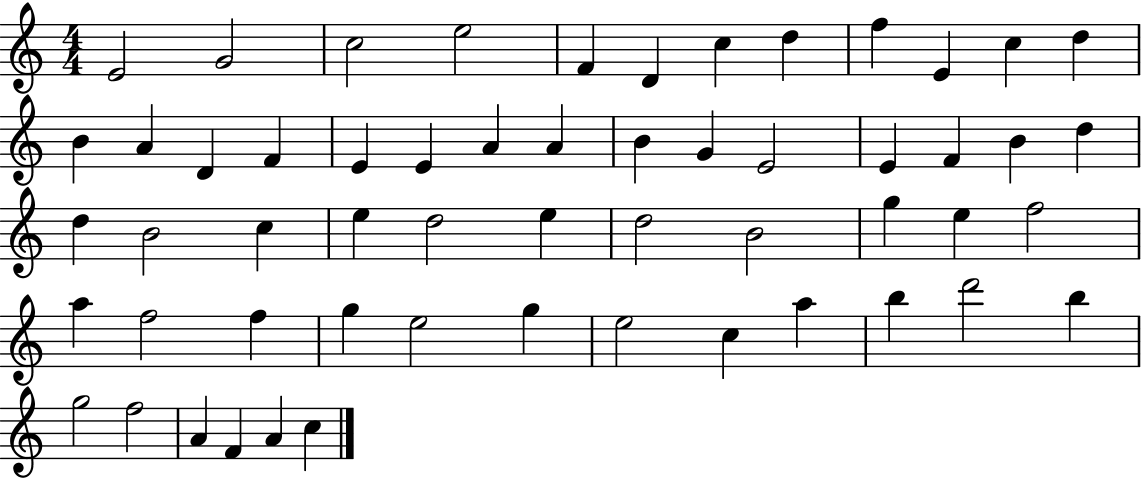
E4/h G4/h C5/h E5/h F4/q D4/q C5/q D5/q F5/q E4/q C5/q D5/q B4/q A4/q D4/q F4/q E4/q E4/q A4/q A4/q B4/q G4/q E4/h E4/q F4/q B4/q D5/q D5/q B4/h C5/q E5/q D5/h E5/q D5/h B4/h G5/q E5/q F5/h A5/q F5/h F5/q G5/q E5/h G5/q E5/h C5/q A5/q B5/q D6/h B5/q G5/h F5/h A4/q F4/q A4/q C5/q